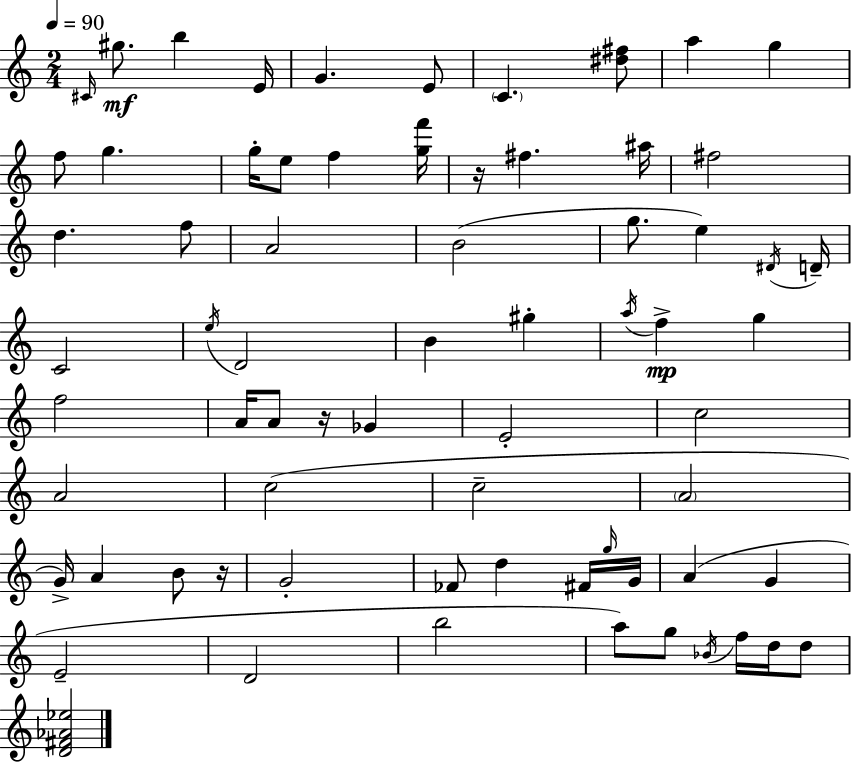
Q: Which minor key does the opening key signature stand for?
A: A minor